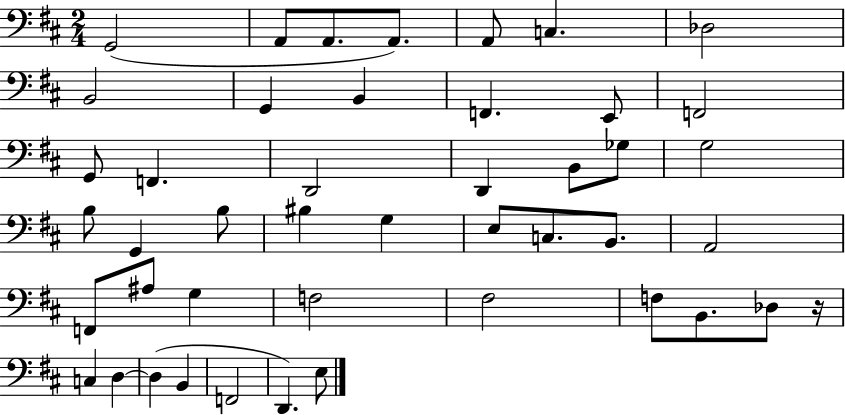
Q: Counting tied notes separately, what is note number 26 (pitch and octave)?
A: E3